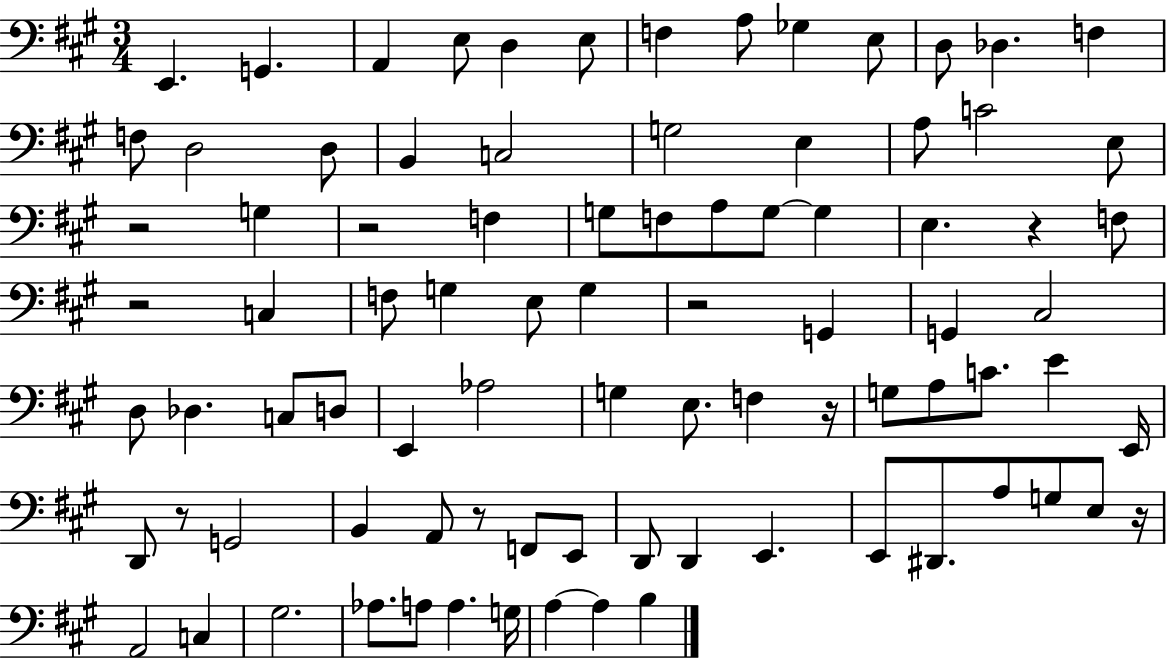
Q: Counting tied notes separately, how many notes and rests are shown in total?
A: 87